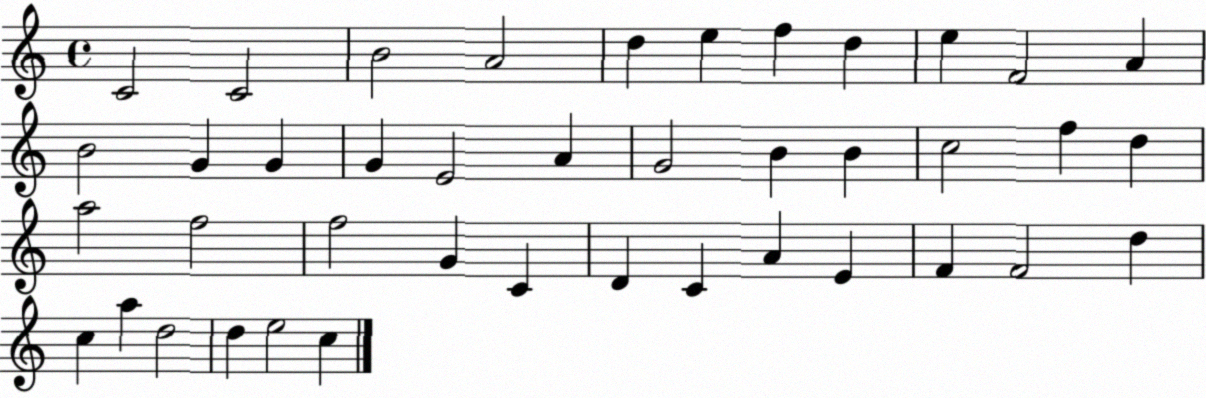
X:1
T:
M:C
L:1/8
K:C
C4 C4 | B4 A4 | d2 e2 f2 d2 | e2 F4 A2 |
B4 G2 G2 | G2 E4 A2 | G4 B2 B2 | c4 f2 d2 |
a4 f4 | f4 G2 C2 | D2 C2 A2 E2 | F2 F4 d2 |
c2 a2 d4 | d2 e4 c2 |]